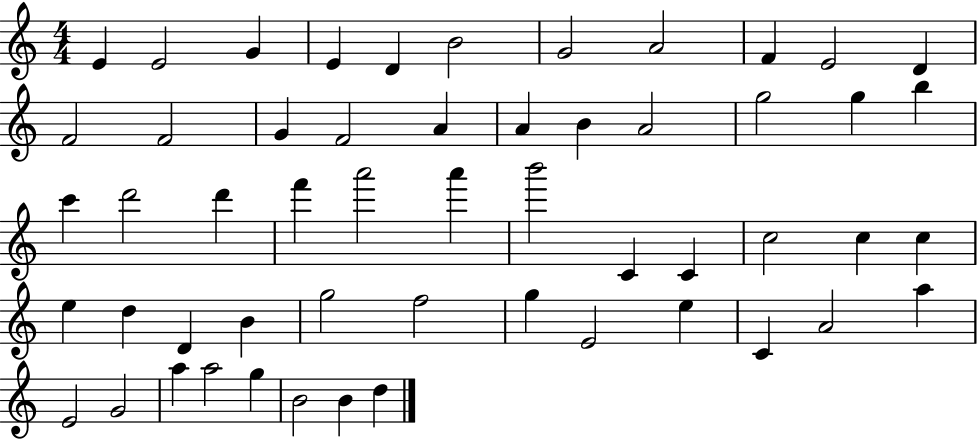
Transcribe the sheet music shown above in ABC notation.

X:1
T:
M:4/4
L:1/8
K:C
E2 E4 G2 | E2 D2 B4 | G4 A4 | F2 E4 D2 |
F4 F4 | G2 F4 A2 | A2 B2 A4 | g4 g2 b2 |
c'2 d'4 d'2 | f'2 a'4 a'2 | b'4 C2 C2 | c4 c2 c2 |
e2 d2 D2 B2 | g4 f4 | g2 E4 e2 | C2 A4 a2 |
E4 G4 | a2 a4 g2 | B4 B2 d2 |]